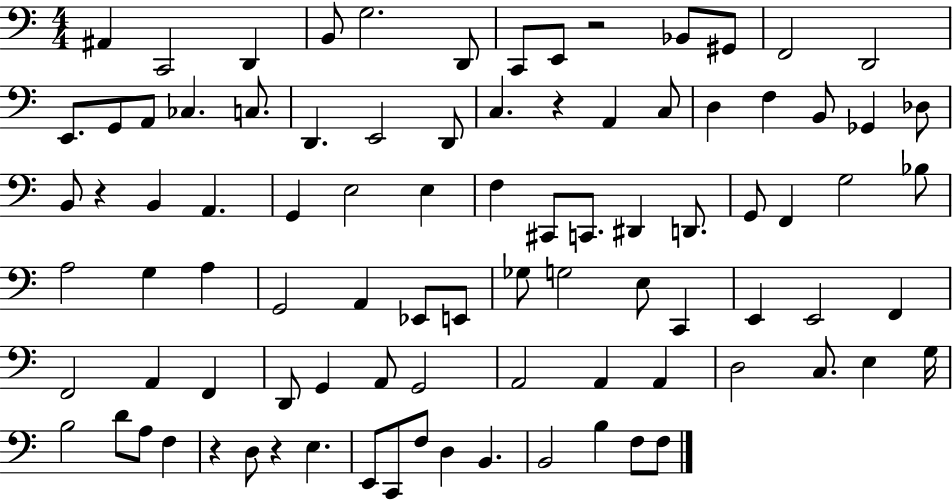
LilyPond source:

{
  \clef bass
  \numericTimeSignature
  \time 4/4
  \key c \major
  ais,4 c,2 d,4 | b,8 g2. d,8 | c,8 e,8 r2 bes,8 gis,8 | f,2 d,2 | \break e,8. g,8 a,8 ces4. c8. | d,4. e,2 d,8 | c4. r4 a,4 c8 | d4 f4 b,8 ges,4 des8 | \break b,8 r4 b,4 a,4. | g,4 e2 e4 | f4 cis,8 c,8. dis,4 d,8. | g,8 f,4 g2 bes8 | \break a2 g4 a4 | g,2 a,4 ees,8 e,8 | ges8 g2 e8 c,4 | e,4 e,2 f,4 | \break f,2 a,4 f,4 | d,8 g,4 a,8 g,2 | a,2 a,4 a,4 | d2 c8. e4 g16 | \break b2 d'8 a8 f4 | r4 d8 r4 e4. | e,8 c,8 f8 d4 b,4. | b,2 b4 f8 f8 | \break \bar "|."
}